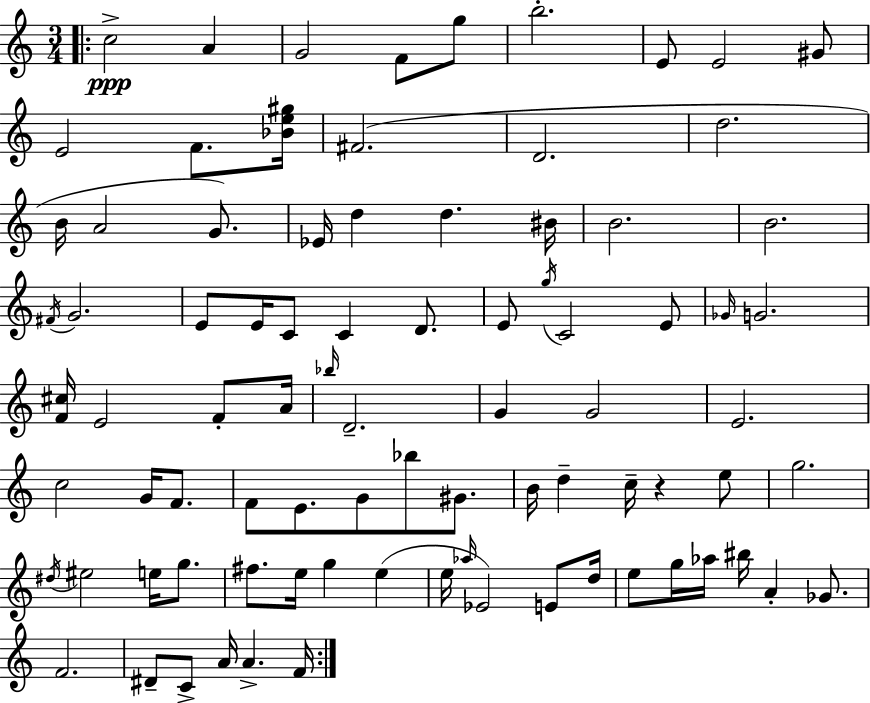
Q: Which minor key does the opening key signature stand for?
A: A minor